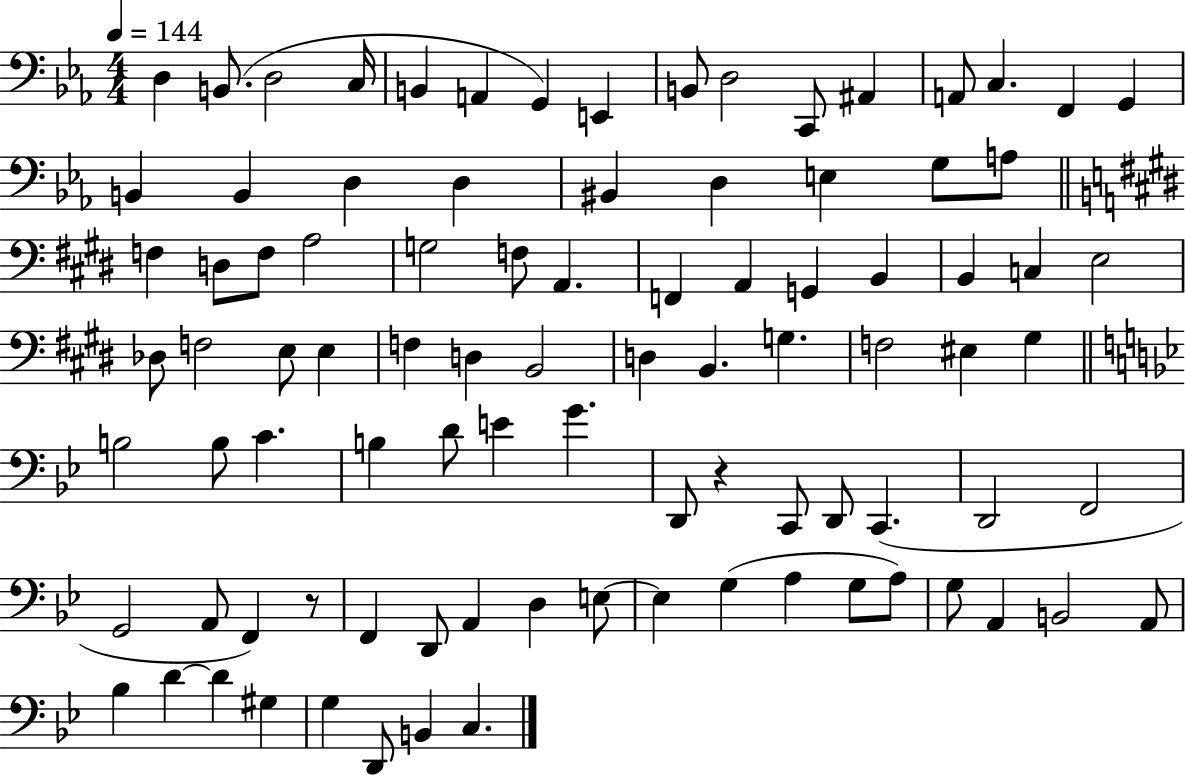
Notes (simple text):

D3/q B2/e. D3/h C3/s B2/q A2/q G2/q E2/q B2/e D3/h C2/e A#2/q A2/e C3/q. F2/q G2/q B2/q B2/q D3/q D3/q B#2/q D3/q E3/q G3/e A3/e F3/q D3/e F3/e A3/h G3/h F3/e A2/q. F2/q A2/q G2/q B2/q B2/q C3/q E3/h Db3/e F3/h E3/e E3/q F3/q D3/q B2/h D3/q B2/q. G3/q. F3/h E#3/q G#3/q B3/h B3/e C4/q. B3/q D4/e E4/q G4/q. D2/e R/q C2/e D2/e C2/q. D2/h F2/h G2/h A2/e F2/q R/e F2/q D2/e A2/q D3/q E3/e E3/q G3/q A3/q G3/e A3/e G3/e A2/q B2/h A2/e Bb3/q D4/q D4/q G#3/q G3/q D2/e B2/q C3/q.